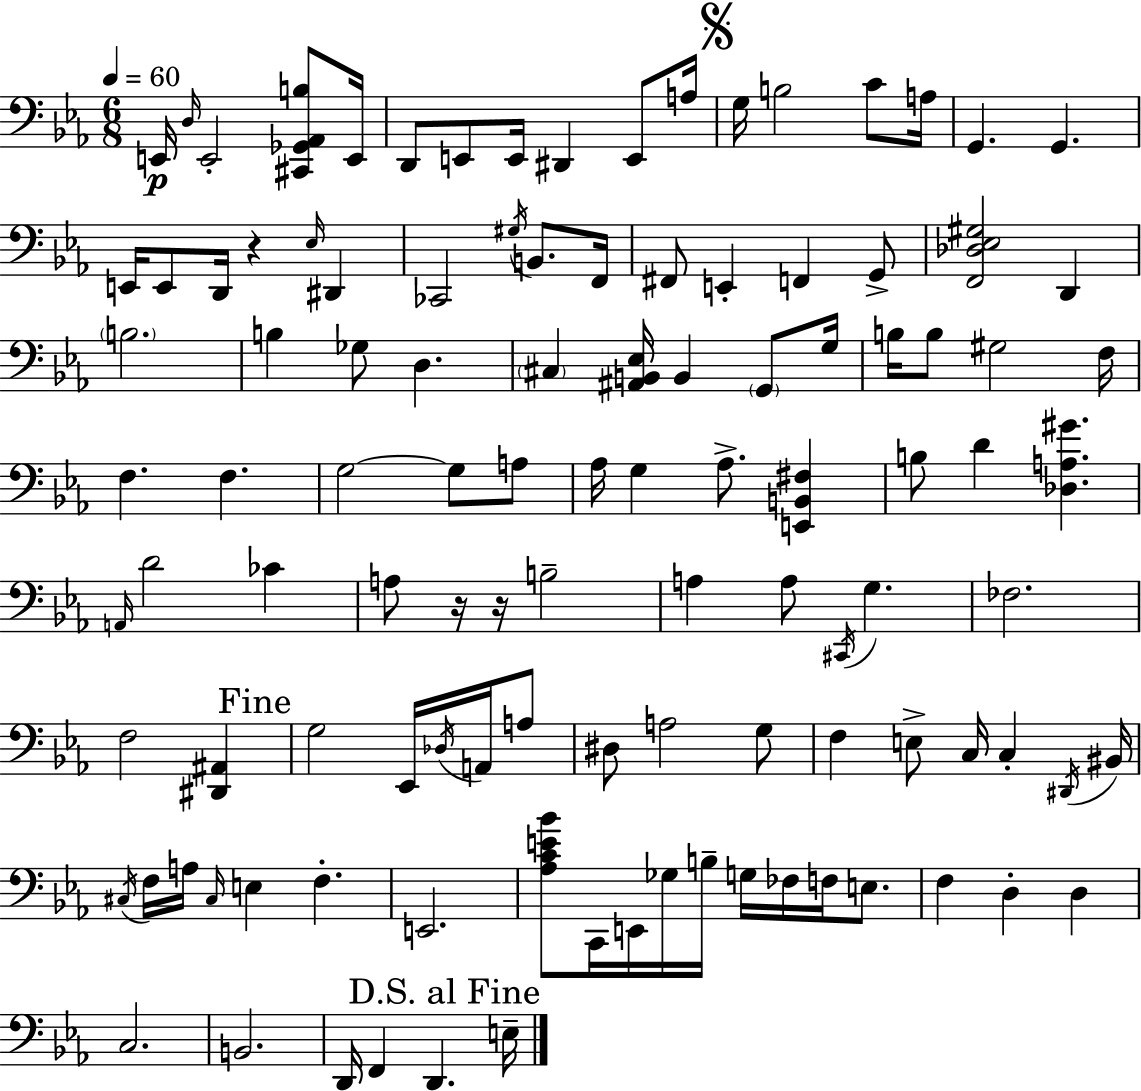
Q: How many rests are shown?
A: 3